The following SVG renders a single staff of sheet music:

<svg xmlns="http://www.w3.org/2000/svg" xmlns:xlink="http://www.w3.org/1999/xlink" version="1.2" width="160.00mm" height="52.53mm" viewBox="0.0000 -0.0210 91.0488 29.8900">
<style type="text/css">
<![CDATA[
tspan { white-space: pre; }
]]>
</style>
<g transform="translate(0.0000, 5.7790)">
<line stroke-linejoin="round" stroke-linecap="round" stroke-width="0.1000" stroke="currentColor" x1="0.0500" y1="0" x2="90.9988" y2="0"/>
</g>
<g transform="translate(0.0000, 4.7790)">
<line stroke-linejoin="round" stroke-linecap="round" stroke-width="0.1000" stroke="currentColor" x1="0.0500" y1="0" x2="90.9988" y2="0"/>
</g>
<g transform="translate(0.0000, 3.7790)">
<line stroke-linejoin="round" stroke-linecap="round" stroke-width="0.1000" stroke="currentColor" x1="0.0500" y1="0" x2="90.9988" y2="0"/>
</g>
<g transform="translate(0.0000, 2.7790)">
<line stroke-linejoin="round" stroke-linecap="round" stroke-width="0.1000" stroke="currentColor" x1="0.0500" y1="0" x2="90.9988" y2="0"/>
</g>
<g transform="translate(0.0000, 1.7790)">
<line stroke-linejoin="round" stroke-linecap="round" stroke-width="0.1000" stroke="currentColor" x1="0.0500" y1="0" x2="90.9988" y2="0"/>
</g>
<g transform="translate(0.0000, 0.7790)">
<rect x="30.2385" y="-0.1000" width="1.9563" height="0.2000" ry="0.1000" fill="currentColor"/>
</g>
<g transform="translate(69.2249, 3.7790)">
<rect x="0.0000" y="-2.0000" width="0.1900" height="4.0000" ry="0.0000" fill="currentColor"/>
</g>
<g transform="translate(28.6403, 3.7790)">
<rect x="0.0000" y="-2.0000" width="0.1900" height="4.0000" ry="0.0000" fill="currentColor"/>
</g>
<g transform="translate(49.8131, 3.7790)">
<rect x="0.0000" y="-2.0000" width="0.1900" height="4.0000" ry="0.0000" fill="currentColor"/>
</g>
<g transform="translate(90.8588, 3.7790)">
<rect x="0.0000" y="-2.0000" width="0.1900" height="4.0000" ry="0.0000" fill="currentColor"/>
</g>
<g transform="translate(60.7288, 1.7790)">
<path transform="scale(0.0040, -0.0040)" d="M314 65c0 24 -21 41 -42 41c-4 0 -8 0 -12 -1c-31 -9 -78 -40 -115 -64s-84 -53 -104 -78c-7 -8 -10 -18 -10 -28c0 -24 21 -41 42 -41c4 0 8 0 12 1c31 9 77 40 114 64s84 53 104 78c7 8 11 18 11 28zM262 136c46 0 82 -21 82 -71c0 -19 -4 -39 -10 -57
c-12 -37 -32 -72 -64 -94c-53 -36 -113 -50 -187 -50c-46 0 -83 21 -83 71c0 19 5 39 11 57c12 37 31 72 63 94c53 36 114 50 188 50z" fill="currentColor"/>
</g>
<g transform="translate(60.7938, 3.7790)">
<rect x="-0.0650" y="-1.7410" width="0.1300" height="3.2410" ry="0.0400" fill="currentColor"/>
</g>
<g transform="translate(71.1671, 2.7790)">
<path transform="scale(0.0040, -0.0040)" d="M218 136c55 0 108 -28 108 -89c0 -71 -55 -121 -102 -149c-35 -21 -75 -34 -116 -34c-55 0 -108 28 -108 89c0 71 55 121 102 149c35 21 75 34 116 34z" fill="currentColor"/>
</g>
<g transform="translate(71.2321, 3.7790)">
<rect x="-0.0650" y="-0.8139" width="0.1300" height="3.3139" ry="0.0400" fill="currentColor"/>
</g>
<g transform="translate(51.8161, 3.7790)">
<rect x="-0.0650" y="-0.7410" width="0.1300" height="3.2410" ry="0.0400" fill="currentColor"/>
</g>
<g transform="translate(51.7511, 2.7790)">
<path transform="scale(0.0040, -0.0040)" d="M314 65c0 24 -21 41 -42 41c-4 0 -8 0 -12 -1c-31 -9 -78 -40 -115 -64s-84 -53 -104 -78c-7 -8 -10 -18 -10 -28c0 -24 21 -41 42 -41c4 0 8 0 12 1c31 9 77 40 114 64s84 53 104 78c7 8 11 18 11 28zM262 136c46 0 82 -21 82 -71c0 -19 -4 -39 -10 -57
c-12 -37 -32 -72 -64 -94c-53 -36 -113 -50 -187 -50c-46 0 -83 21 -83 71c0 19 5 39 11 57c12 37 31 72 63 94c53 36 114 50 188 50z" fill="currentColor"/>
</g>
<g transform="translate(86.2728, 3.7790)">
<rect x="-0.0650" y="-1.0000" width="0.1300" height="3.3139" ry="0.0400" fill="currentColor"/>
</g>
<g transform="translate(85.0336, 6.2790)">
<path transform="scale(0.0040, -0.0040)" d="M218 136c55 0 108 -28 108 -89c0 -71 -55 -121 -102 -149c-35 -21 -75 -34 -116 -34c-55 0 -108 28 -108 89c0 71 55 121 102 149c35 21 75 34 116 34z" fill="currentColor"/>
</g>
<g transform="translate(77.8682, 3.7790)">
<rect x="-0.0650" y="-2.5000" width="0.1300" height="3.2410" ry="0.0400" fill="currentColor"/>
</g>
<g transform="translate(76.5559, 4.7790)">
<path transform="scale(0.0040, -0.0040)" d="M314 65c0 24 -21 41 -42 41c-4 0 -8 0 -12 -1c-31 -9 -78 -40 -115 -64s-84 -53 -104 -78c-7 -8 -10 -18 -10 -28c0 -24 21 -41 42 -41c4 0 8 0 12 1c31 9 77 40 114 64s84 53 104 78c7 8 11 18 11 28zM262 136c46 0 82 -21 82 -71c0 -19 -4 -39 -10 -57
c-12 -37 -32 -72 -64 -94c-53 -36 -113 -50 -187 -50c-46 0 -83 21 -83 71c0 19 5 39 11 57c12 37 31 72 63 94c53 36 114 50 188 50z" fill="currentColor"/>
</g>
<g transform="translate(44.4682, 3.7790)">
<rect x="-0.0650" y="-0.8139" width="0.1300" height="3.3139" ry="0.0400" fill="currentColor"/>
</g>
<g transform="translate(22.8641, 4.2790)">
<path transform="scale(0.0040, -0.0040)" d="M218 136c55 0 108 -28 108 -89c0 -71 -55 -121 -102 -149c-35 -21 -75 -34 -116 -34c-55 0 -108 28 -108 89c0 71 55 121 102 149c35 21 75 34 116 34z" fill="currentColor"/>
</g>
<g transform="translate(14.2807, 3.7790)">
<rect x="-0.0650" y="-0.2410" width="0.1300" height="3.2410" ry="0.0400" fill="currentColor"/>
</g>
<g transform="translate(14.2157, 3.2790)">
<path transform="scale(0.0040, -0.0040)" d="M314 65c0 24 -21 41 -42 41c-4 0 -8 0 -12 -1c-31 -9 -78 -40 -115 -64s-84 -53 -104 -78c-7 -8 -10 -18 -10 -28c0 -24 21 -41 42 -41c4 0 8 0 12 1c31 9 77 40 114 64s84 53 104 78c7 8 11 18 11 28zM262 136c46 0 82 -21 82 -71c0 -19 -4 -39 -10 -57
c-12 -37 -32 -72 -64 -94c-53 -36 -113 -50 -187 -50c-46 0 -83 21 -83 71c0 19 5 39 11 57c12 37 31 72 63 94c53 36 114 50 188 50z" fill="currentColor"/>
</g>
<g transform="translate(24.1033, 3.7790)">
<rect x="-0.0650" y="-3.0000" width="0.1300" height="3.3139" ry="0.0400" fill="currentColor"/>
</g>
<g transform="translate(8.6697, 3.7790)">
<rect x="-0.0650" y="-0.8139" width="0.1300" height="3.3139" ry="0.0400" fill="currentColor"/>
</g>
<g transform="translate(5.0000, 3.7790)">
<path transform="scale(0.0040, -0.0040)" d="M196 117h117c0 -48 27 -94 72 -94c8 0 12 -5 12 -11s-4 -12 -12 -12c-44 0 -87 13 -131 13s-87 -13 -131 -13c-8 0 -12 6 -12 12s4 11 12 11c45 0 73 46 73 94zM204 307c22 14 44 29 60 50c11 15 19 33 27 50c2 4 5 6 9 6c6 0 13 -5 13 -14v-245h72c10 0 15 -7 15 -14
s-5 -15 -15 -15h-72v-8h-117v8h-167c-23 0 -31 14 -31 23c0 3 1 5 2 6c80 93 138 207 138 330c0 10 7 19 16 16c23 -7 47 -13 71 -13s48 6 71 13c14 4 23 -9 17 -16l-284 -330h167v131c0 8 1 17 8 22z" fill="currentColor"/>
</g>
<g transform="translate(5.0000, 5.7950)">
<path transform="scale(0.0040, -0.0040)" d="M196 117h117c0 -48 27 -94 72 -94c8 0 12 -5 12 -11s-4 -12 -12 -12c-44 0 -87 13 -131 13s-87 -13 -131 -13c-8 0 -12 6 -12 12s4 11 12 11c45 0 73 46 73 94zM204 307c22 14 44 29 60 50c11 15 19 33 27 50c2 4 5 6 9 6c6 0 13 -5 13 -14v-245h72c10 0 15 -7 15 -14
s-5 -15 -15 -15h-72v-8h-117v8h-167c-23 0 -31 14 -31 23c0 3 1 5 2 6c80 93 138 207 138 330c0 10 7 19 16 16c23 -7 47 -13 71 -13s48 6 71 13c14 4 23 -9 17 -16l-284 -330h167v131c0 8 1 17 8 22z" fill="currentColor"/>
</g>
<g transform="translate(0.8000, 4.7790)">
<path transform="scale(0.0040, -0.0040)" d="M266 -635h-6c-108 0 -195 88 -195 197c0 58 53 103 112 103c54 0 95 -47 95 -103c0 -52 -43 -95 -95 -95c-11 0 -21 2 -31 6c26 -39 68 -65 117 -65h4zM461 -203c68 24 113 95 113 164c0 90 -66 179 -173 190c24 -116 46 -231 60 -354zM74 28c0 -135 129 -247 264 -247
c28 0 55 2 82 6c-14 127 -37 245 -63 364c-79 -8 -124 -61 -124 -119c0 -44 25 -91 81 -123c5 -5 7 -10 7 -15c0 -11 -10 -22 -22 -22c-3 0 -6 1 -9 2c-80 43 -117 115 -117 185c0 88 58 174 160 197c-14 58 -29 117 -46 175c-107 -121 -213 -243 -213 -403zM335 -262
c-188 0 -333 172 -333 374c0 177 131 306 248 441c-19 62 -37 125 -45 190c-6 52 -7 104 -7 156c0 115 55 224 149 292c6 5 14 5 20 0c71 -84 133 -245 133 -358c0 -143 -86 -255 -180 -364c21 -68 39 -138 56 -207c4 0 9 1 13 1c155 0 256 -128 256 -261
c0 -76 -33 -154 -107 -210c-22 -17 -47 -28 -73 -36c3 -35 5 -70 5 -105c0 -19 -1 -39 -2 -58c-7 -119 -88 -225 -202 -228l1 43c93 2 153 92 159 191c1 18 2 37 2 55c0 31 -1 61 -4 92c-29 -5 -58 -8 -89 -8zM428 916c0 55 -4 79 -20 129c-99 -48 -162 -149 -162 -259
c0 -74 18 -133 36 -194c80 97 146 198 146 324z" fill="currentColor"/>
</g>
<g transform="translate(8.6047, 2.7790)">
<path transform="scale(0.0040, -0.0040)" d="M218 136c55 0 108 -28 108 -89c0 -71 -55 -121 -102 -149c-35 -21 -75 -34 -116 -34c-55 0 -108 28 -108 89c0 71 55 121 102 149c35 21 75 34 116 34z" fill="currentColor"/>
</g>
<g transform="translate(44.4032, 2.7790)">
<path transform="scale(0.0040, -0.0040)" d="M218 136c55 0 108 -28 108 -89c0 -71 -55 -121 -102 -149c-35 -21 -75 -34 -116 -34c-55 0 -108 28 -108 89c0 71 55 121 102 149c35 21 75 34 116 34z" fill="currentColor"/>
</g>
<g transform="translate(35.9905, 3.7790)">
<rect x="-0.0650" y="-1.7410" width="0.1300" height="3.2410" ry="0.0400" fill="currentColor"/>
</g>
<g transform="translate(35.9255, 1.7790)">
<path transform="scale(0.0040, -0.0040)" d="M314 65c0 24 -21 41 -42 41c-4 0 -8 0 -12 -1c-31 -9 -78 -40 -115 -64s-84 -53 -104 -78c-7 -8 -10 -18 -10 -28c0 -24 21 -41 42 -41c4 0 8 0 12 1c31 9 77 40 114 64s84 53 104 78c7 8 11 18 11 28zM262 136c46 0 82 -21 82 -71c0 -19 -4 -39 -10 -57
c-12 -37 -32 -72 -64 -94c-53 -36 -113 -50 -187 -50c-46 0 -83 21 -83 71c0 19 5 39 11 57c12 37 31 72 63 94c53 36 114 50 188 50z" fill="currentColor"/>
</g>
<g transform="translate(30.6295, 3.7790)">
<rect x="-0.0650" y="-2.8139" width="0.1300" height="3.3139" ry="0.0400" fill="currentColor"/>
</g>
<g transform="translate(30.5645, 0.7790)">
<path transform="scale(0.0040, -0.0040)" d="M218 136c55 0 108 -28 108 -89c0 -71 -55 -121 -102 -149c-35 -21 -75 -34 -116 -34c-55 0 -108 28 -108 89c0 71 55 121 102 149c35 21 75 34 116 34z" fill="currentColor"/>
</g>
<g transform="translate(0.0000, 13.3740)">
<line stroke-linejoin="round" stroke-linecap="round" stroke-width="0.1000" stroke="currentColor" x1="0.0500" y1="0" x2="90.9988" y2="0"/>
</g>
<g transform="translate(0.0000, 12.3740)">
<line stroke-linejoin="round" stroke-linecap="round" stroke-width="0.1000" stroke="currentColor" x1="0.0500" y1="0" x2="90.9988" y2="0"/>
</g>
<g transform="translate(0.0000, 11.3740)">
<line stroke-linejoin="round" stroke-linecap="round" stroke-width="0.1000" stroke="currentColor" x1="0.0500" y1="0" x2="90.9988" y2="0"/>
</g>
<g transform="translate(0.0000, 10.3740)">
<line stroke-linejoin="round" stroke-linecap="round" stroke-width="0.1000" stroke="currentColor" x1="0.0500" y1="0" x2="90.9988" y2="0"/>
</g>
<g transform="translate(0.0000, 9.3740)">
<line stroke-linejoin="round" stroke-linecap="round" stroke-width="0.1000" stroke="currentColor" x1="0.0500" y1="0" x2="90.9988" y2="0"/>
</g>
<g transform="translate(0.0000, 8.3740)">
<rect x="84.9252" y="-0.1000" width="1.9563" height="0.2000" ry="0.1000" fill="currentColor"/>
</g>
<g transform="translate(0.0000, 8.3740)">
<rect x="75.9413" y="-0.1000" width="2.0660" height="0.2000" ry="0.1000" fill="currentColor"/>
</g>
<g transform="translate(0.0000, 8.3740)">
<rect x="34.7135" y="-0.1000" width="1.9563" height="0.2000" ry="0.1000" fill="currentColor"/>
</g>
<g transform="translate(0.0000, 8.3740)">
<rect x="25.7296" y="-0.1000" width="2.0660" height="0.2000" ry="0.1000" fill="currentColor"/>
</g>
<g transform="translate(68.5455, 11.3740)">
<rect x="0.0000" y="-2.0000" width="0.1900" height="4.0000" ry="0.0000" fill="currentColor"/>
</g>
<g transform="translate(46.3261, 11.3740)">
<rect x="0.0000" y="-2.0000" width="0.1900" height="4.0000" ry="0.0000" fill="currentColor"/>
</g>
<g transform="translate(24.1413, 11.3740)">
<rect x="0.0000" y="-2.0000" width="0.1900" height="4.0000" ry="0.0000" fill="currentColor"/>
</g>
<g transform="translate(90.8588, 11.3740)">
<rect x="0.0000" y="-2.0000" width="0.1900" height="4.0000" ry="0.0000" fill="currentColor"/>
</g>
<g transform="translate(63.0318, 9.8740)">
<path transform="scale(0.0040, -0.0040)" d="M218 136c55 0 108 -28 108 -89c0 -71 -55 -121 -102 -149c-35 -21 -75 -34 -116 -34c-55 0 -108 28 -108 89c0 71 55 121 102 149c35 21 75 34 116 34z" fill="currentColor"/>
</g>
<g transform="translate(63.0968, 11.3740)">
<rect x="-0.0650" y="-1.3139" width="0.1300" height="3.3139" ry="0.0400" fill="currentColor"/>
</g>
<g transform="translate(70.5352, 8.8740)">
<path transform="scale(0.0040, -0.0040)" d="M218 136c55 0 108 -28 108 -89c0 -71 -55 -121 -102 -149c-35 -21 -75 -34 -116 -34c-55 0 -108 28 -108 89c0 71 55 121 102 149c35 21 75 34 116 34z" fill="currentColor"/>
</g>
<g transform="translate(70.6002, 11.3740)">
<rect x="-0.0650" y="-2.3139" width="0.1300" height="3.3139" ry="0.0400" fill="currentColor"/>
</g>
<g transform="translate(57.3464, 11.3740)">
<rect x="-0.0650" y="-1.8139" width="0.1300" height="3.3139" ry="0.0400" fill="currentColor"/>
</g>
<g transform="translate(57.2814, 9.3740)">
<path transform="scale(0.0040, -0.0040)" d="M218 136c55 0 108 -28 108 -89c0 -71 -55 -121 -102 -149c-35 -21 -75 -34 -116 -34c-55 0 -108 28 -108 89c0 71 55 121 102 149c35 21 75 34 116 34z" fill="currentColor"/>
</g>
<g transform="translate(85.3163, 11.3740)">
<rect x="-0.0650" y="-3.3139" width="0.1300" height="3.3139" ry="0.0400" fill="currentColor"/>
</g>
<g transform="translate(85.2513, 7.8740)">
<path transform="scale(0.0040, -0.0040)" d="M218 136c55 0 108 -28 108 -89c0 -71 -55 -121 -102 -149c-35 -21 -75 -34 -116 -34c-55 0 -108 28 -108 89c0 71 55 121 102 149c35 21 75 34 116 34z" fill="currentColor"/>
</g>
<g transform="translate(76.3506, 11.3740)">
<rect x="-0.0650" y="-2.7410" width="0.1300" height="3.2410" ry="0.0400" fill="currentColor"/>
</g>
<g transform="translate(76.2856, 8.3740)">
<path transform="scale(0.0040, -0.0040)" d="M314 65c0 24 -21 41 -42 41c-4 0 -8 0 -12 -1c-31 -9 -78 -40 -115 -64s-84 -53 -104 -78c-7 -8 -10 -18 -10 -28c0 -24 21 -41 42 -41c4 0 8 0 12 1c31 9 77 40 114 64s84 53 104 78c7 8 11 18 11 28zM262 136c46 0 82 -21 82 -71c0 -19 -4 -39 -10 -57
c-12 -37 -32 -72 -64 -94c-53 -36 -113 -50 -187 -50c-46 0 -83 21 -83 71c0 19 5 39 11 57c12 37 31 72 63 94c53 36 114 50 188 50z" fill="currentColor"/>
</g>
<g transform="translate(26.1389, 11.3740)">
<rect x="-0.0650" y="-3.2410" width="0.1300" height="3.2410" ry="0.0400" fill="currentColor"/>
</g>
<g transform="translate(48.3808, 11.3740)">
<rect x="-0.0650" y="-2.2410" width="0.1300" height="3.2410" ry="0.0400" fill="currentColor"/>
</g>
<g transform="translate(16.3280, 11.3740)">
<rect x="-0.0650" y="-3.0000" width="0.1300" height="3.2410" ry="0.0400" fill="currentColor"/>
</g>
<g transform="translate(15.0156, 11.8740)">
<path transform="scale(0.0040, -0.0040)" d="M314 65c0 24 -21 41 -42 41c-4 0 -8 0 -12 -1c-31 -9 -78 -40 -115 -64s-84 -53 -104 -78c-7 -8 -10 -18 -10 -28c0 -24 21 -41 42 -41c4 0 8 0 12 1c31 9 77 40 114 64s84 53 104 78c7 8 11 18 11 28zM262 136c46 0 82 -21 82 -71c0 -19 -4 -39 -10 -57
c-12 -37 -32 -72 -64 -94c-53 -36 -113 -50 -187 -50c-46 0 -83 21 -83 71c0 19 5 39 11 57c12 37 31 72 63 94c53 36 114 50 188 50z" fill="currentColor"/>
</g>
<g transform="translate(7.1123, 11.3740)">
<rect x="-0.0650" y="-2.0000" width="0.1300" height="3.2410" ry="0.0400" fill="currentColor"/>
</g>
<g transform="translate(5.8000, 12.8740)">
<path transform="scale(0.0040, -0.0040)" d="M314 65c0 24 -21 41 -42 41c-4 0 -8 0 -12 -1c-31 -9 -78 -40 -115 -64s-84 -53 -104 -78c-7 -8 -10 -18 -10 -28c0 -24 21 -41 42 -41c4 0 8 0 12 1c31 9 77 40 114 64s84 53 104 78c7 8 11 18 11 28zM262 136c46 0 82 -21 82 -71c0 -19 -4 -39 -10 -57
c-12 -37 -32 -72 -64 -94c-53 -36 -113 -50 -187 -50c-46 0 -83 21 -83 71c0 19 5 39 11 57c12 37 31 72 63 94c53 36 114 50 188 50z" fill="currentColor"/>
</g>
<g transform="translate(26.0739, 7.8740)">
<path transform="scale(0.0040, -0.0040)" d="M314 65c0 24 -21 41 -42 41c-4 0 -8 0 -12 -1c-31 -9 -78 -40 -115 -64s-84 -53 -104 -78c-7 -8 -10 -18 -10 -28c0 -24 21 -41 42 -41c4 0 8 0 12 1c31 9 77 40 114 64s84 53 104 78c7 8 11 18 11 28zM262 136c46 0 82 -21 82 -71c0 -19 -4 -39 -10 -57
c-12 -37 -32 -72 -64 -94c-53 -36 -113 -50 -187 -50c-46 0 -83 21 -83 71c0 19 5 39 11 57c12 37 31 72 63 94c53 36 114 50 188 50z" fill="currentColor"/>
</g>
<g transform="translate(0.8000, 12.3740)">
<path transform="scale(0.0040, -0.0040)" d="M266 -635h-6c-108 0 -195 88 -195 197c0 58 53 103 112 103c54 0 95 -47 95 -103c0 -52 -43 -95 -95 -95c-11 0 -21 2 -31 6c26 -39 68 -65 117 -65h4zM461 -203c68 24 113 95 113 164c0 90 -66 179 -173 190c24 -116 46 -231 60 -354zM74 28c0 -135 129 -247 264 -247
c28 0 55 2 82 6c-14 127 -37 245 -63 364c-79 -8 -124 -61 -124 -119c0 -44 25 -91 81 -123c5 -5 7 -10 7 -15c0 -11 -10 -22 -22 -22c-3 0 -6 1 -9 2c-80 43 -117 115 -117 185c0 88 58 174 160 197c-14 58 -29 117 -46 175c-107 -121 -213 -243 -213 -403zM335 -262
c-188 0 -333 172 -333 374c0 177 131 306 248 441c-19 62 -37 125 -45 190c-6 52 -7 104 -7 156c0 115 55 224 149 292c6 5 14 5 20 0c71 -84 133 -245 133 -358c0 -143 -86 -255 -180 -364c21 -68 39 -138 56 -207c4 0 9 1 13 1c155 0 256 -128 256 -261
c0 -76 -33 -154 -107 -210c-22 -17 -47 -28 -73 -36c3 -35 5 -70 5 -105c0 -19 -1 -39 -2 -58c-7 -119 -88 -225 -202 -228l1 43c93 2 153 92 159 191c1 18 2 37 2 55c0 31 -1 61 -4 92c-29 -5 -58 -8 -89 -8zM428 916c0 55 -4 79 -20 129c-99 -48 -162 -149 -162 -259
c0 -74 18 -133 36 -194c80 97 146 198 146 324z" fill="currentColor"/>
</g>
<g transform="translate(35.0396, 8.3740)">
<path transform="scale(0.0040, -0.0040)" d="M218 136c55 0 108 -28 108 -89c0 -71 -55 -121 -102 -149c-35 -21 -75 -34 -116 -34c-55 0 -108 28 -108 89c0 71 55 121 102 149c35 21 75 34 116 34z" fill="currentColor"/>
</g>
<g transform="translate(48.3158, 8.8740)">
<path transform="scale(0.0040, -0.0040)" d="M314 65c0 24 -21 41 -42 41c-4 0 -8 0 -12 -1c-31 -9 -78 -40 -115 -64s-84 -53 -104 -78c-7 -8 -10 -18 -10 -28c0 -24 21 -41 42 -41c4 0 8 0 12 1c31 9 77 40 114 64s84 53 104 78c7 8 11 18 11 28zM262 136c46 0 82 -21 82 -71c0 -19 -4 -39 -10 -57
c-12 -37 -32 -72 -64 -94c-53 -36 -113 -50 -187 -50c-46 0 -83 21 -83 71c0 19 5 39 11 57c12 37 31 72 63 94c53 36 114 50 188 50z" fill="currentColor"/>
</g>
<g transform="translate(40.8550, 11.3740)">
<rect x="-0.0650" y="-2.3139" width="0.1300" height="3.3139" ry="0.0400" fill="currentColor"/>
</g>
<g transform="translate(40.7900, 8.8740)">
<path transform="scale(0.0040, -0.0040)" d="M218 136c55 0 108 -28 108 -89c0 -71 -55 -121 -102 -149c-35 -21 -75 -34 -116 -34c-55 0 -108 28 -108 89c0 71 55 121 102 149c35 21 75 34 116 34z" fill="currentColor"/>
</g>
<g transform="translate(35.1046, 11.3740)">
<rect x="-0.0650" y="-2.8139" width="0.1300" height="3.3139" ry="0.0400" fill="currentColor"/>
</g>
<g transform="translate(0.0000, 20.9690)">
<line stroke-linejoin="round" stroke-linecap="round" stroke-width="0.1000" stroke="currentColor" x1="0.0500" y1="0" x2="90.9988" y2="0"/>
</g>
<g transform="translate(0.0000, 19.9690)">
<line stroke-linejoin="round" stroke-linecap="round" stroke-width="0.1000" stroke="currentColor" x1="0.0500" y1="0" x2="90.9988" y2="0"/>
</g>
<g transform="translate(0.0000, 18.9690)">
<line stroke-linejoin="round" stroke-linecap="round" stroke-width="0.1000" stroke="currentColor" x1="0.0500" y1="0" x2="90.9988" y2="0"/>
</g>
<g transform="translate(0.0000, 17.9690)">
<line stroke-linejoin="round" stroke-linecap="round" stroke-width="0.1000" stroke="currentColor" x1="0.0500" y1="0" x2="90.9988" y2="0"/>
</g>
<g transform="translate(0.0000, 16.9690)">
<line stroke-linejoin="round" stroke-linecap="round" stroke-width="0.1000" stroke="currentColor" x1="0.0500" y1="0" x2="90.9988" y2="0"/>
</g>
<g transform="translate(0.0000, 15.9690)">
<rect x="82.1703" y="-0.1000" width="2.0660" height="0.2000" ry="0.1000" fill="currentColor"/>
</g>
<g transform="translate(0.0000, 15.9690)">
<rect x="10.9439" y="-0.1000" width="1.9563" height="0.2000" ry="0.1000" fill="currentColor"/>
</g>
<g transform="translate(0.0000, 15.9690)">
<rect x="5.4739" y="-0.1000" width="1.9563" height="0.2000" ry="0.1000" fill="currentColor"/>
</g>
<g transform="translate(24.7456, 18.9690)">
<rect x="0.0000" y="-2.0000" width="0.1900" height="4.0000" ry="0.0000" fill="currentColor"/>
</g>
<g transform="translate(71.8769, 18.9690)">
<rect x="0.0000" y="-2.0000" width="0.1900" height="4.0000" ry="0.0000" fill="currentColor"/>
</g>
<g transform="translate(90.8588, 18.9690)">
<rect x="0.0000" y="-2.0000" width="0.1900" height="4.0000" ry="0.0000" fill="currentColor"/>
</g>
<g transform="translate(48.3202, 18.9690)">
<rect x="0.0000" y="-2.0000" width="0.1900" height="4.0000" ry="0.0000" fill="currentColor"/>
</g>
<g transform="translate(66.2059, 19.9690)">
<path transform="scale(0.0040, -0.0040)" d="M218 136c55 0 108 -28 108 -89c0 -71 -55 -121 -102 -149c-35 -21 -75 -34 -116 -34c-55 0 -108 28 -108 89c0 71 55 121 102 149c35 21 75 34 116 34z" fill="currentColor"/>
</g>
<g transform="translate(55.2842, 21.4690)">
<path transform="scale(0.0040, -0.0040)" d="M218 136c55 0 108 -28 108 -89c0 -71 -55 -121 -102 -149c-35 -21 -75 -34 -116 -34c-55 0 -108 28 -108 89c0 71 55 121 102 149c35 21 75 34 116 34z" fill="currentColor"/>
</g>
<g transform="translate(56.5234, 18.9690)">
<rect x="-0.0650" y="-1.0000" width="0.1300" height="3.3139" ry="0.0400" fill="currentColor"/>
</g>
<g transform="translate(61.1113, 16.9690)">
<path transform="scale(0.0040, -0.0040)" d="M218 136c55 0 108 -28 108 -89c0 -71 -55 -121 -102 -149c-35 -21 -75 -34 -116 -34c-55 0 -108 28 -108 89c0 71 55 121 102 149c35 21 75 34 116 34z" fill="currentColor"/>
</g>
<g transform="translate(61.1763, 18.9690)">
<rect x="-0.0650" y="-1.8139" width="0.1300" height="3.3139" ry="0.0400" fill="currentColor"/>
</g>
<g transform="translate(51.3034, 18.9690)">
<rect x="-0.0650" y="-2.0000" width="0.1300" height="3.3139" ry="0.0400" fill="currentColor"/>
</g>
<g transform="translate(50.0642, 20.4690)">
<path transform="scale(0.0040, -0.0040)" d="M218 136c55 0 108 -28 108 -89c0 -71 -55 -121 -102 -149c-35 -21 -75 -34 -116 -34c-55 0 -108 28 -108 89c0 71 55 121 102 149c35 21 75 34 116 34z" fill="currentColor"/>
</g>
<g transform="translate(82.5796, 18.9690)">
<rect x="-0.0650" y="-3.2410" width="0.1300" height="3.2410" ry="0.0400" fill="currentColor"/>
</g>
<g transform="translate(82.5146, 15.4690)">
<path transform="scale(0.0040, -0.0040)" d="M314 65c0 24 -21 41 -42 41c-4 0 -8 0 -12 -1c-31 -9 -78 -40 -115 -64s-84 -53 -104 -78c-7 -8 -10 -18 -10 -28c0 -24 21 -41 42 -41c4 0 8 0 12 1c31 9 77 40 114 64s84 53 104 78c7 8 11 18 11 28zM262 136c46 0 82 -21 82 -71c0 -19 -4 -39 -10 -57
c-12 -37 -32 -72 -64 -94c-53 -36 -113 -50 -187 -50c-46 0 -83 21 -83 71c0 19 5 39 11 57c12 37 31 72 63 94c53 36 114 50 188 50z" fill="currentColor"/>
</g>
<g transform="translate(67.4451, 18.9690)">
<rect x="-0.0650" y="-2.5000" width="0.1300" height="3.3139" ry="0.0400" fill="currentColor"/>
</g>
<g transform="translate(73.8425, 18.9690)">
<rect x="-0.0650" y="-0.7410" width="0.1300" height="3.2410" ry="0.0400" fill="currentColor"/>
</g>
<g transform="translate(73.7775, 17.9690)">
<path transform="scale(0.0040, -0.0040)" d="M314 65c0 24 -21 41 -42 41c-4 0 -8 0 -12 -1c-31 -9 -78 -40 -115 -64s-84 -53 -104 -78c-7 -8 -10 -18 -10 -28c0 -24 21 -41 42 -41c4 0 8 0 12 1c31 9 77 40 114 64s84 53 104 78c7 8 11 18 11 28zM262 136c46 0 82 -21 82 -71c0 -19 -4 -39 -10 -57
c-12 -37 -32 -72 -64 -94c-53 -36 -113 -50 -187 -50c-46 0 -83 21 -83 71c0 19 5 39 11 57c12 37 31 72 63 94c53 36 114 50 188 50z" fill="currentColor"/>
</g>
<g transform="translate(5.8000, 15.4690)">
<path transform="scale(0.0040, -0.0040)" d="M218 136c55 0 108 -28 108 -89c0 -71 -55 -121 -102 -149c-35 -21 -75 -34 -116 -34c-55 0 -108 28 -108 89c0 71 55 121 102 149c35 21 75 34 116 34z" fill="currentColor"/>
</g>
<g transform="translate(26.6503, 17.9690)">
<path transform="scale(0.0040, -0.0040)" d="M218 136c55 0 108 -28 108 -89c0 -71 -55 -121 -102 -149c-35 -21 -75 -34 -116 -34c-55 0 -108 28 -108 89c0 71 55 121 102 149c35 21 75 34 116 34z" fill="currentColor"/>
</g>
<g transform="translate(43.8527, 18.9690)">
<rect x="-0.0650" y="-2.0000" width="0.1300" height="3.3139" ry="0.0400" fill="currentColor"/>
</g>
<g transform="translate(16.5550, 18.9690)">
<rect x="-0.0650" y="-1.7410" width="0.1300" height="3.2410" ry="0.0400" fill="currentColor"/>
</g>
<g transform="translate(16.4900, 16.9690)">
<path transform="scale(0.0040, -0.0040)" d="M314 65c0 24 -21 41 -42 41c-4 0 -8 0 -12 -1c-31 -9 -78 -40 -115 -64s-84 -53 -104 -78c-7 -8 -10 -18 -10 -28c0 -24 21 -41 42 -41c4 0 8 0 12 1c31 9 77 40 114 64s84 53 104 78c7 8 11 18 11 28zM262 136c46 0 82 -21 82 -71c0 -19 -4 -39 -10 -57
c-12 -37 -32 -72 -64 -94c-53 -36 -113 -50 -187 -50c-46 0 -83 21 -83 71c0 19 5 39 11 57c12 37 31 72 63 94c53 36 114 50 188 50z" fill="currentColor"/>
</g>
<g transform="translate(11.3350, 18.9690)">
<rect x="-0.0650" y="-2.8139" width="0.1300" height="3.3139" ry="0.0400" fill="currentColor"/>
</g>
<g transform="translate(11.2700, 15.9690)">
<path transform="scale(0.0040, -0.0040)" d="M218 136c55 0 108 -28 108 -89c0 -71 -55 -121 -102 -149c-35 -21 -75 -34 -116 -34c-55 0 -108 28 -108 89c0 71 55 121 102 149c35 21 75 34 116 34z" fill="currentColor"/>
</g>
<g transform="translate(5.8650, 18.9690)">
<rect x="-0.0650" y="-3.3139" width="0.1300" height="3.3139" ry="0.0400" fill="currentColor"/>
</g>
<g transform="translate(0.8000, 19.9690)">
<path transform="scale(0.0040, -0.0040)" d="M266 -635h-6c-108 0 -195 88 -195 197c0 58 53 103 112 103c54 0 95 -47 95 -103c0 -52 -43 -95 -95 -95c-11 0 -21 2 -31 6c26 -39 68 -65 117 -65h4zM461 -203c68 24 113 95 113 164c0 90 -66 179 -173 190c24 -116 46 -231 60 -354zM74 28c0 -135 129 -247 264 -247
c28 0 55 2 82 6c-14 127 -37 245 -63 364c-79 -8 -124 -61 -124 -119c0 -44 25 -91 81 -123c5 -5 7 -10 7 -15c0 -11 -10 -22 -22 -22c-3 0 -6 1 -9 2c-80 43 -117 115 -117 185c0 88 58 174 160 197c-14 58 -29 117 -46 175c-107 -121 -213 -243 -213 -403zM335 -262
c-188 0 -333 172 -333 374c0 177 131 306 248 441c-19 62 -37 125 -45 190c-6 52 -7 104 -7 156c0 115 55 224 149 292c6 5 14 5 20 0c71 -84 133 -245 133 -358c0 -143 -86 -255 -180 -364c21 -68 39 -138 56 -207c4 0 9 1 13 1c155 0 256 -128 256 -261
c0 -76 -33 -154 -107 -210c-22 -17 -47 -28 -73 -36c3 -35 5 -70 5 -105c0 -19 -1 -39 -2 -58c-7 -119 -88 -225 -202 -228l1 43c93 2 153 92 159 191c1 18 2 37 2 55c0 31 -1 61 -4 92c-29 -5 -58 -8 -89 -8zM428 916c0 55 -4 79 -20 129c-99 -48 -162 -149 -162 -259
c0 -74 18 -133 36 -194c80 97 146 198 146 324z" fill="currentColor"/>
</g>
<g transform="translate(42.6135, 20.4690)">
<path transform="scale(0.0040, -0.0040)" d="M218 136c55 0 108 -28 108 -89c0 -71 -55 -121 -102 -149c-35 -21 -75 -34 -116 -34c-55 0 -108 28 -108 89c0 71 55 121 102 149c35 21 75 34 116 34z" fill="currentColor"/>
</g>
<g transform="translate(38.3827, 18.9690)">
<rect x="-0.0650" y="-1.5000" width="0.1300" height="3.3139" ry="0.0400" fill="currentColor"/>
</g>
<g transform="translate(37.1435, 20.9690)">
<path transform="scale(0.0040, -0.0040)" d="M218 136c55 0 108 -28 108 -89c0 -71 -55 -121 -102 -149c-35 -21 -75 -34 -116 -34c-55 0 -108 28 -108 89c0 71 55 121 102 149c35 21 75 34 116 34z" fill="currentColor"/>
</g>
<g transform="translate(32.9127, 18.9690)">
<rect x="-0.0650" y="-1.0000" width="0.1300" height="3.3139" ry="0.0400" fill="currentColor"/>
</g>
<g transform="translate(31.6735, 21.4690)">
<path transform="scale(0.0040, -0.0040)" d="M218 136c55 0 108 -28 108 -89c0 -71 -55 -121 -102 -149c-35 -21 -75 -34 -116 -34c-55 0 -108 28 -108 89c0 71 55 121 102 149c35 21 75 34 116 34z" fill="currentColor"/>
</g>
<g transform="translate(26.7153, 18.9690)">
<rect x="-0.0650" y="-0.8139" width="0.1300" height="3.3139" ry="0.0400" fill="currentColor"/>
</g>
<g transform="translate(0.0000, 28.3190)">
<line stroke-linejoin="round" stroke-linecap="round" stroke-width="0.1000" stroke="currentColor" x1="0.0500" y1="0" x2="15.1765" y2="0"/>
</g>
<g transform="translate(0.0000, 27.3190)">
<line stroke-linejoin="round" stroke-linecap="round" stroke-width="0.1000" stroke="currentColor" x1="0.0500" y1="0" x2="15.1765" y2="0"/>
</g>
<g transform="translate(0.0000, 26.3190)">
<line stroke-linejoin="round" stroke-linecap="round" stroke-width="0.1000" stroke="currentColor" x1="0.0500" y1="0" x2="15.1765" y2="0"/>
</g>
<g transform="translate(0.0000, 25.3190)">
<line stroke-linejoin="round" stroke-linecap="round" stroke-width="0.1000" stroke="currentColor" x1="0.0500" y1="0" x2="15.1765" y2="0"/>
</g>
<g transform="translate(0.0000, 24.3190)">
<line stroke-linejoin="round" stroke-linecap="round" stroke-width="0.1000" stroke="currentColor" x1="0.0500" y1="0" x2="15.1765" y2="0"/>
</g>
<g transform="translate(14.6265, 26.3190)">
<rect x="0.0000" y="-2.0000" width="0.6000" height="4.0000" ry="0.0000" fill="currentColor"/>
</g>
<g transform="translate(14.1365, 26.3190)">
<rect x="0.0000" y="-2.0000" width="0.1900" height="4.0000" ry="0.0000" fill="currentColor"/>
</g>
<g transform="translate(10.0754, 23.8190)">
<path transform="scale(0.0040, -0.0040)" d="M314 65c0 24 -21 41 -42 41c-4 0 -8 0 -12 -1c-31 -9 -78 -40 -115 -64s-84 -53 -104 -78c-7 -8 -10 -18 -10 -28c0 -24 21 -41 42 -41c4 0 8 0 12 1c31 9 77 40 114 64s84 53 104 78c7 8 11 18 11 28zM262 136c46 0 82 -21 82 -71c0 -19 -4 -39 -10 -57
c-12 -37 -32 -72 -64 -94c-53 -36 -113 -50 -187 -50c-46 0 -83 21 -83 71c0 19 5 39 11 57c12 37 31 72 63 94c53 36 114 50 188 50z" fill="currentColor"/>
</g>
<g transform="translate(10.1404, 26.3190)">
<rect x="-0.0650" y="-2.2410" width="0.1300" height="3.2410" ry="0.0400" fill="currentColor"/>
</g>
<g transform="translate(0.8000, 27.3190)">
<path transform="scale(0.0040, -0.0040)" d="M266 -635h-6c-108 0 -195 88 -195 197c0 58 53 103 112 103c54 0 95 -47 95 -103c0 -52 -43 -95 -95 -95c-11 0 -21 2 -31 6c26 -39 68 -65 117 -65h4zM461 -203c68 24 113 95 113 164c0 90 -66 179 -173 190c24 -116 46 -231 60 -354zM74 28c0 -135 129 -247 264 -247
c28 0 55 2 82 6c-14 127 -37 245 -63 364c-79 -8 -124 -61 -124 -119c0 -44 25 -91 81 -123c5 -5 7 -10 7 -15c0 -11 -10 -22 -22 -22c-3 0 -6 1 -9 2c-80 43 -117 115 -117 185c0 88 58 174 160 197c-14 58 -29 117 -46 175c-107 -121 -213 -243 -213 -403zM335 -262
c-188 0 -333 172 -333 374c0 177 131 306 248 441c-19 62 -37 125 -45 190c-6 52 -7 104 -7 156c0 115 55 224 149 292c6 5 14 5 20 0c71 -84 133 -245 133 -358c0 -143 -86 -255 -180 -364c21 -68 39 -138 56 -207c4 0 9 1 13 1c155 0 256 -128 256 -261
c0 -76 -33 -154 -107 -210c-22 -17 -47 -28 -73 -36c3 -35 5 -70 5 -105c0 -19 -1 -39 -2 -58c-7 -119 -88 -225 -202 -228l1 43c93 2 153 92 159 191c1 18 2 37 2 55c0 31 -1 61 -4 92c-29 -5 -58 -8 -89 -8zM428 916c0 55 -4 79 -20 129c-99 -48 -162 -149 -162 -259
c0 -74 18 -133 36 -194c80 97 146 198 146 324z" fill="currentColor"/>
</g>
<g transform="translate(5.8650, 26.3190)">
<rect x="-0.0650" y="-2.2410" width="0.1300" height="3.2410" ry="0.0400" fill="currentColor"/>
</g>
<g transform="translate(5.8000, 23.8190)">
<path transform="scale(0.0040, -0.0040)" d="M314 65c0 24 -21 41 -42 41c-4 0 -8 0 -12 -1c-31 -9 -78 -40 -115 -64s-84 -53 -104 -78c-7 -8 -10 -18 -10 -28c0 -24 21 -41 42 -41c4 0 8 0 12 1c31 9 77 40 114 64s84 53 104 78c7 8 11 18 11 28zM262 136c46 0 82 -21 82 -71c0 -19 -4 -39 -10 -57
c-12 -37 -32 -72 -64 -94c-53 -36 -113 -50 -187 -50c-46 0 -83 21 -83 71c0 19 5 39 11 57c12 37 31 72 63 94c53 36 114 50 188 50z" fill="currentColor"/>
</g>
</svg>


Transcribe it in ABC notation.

X:1
T:
M:4/4
L:1/8
K:C
d2 c4 A2 | a2 f4 d2 | d4 f4 | d2 G4 D2 |
F4 A4 | b4 a2 g2 | g4 f2 e2 | g2 a4 b2 |
b2 a2 f4 | d2 D2 E2 F2 | F2 D2 f2 G2 | d4 b4 |
g4 g4 |]